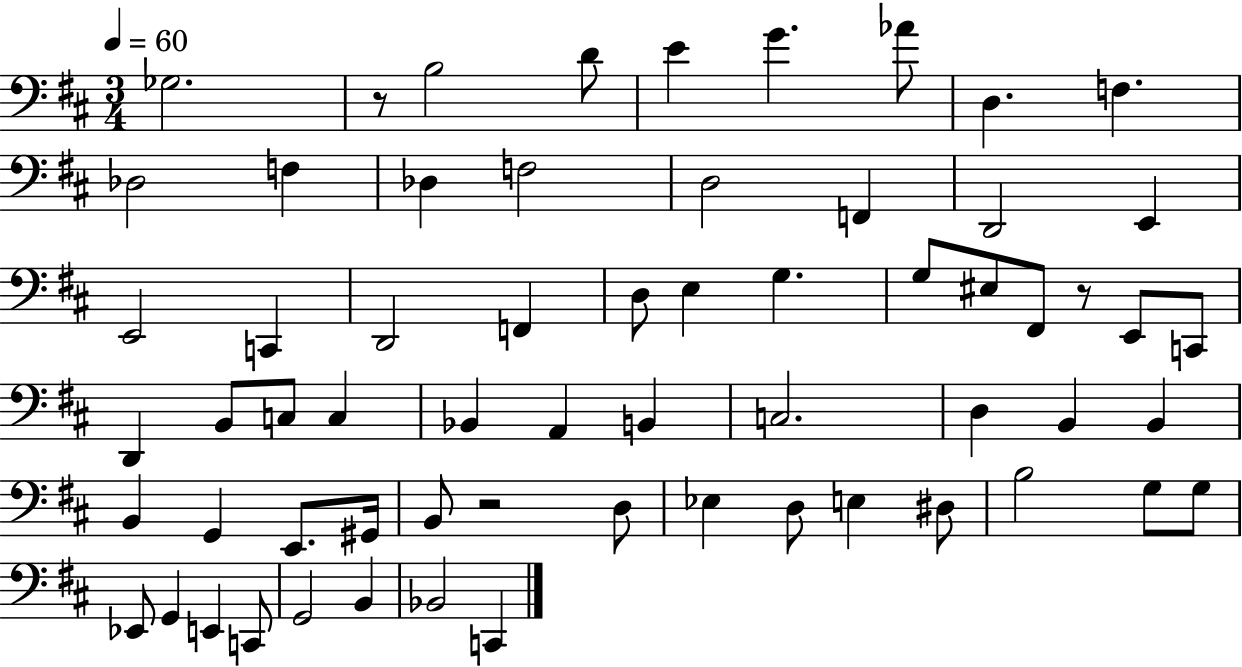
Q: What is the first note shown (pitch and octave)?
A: Gb3